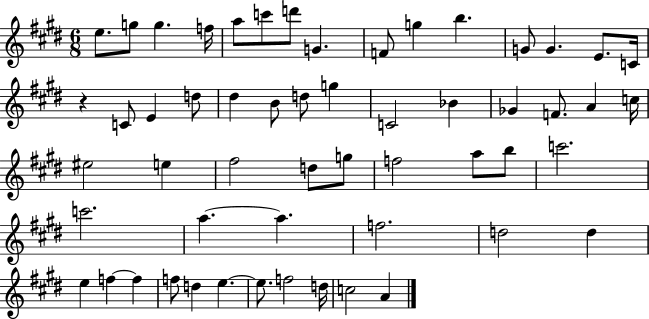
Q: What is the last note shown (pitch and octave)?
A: A4